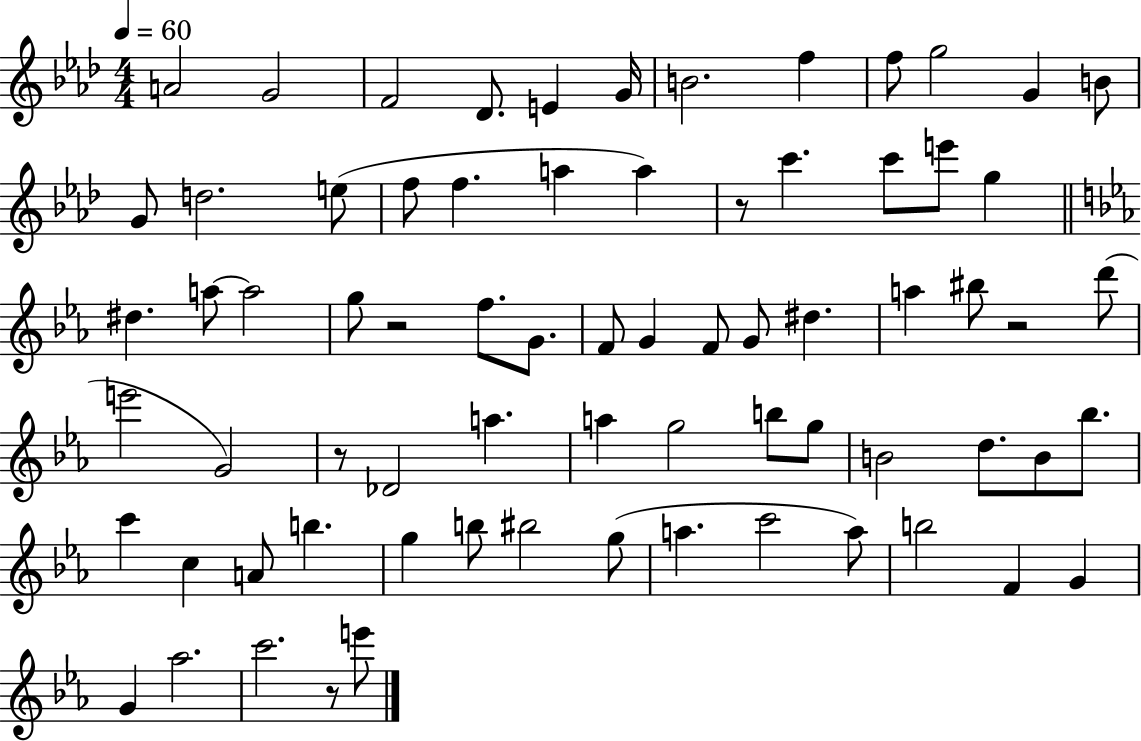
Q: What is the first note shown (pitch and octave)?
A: A4